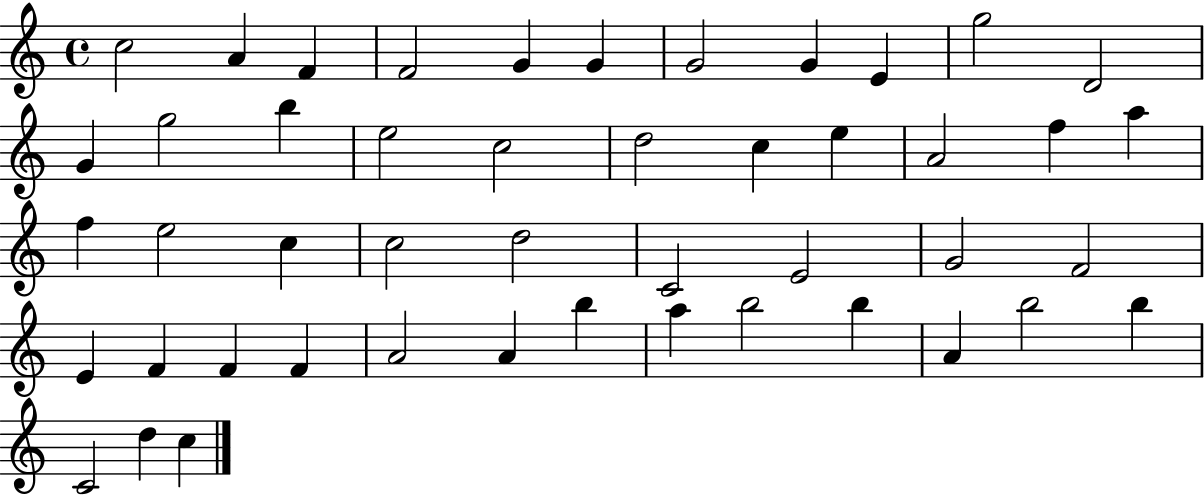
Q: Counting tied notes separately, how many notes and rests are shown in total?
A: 47